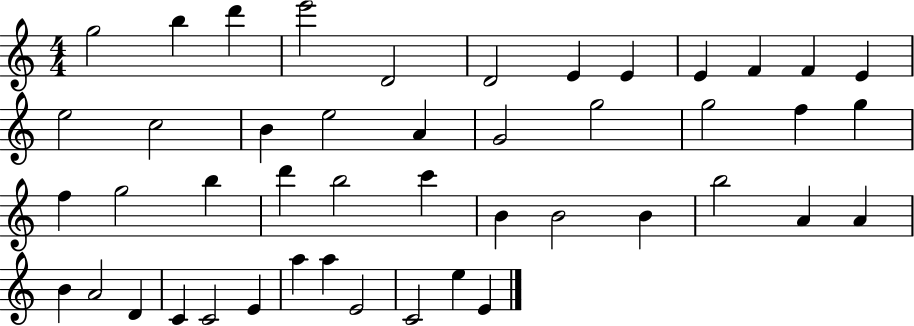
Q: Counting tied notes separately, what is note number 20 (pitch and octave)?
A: G5